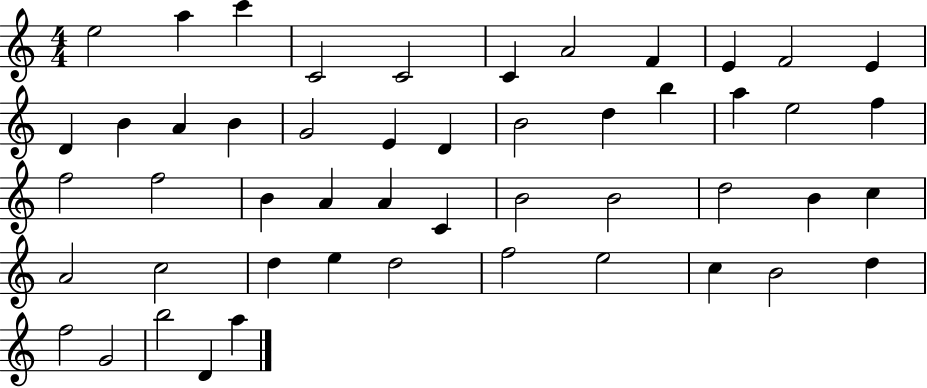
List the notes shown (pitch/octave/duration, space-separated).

E5/h A5/q C6/q C4/h C4/h C4/q A4/h F4/q E4/q F4/h E4/q D4/q B4/q A4/q B4/q G4/h E4/q D4/q B4/h D5/q B5/q A5/q E5/h F5/q F5/h F5/h B4/q A4/q A4/q C4/q B4/h B4/h D5/h B4/q C5/q A4/h C5/h D5/q E5/q D5/h F5/h E5/h C5/q B4/h D5/q F5/h G4/h B5/h D4/q A5/q